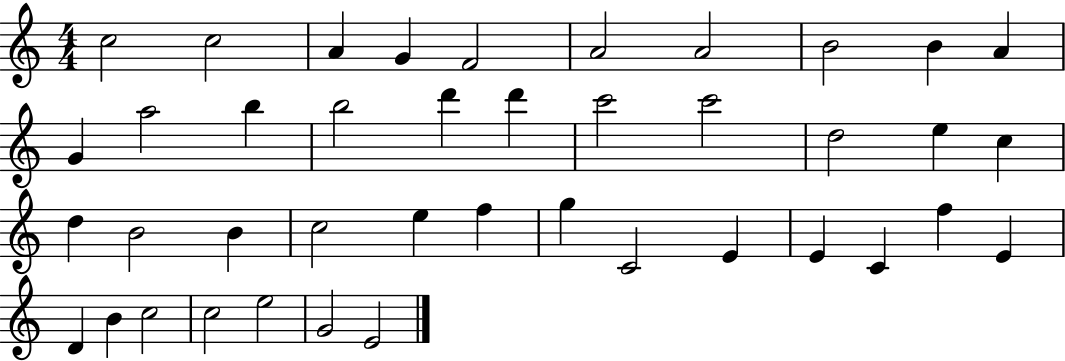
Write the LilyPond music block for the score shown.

{
  \clef treble
  \numericTimeSignature
  \time 4/4
  \key c \major
  c''2 c''2 | a'4 g'4 f'2 | a'2 a'2 | b'2 b'4 a'4 | \break g'4 a''2 b''4 | b''2 d'''4 d'''4 | c'''2 c'''2 | d''2 e''4 c''4 | \break d''4 b'2 b'4 | c''2 e''4 f''4 | g''4 c'2 e'4 | e'4 c'4 f''4 e'4 | \break d'4 b'4 c''2 | c''2 e''2 | g'2 e'2 | \bar "|."
}